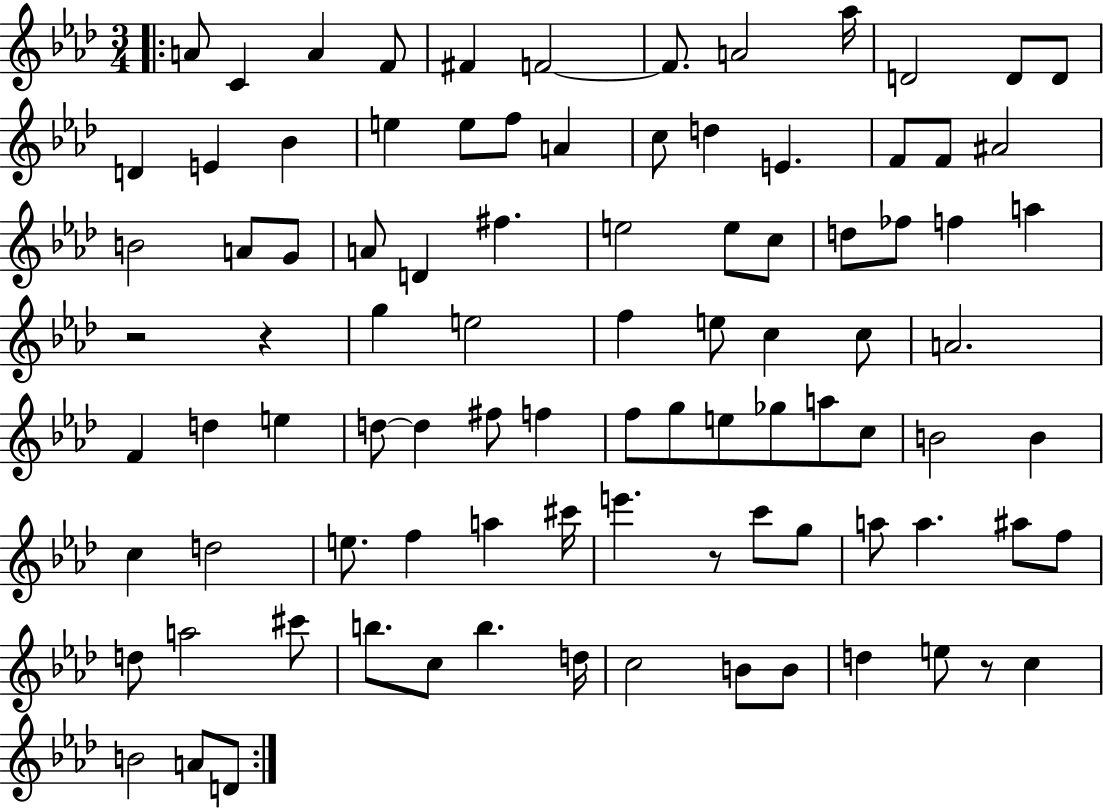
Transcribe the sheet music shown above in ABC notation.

X:1
T:
M:3/4
L:1/8
K:Ab
|: =A C2 =A2 F | ^F2 =F4- | F3/2 =A4 _a/2 | =D4 =D =D |
=D2 =E2 B2 | =e2 =e f =A2 | c =d2 =E3 | F F ^A4 |
=B4 =A G | =A =D2 ^f3 | =e4 =e c | =d _f =f2 =a2 |
z4 z2 | g2 =e4 | f2 =e c2 c | =A6 |
F2 =d2 =e2 | =d- =d2 ^f =f2 | f g =e _g =a c | =B4 =B2 |
c2 =d4 | =e3/2 f2 =a2 ^c'/2 | =e'3 z c' g | =a =a3 ^a f |
=d =a4 ^c' | =b3/2 c =b3 =d/2 | c4 =B =B | =d2 =e z c2 |
=B4 =A =D :|